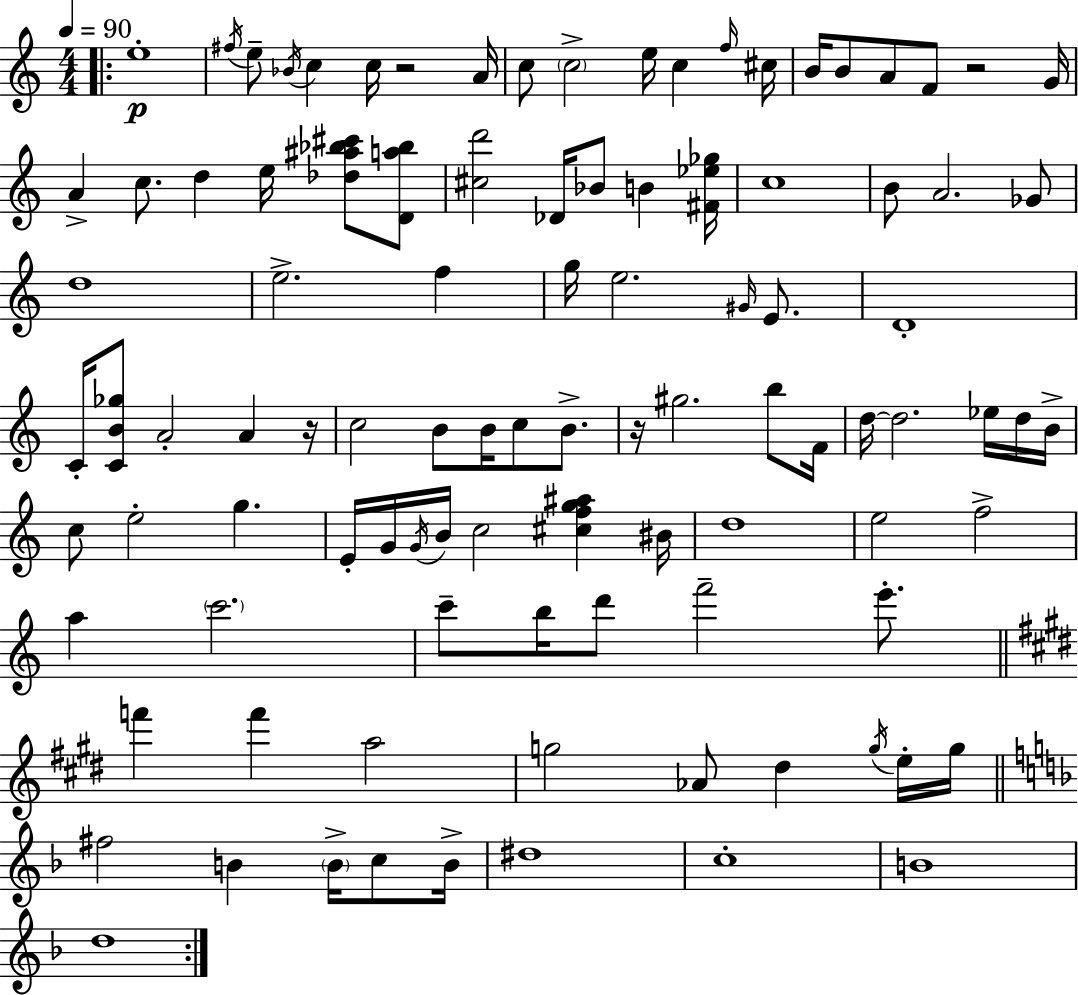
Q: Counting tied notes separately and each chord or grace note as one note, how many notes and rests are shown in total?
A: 100